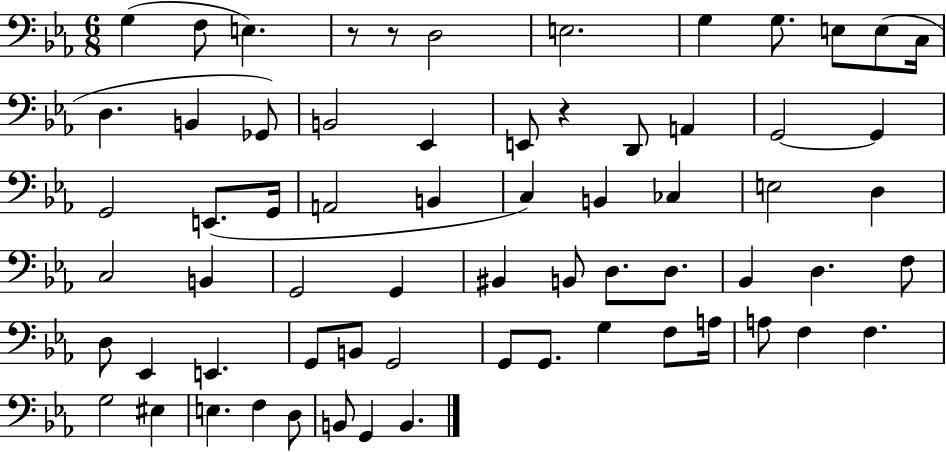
{
  \clef bass
  \numericTimeSignature
  \time 6/8
  \key ees \major
  g4( f8 e4.) | r8 r8 d2 | e2. | g4 g8. e8 e8( c16 | \break d4. b,4 ges,8) | b,2 ees,4 | e,8 r4 d,8 a,4 | g,2~ g,4 | \break g,2 e,8.( g,16 | a,2 b,4 | c4) b,4 ces4 | e2 d4 | \break c2 b,4 | g,2 g,4 | bis,4 b,8 d8. d8. | bes,4 d4. f8 | \break d8 ees,4 e,4. | g,8 b,8 g,2 | g,8 g,8. g4 f8 a16 | a8 f4 f4. | \break g2 eis4 | e4. f4 d8 | b,8 g,4 b,4. | \bar "|."
}